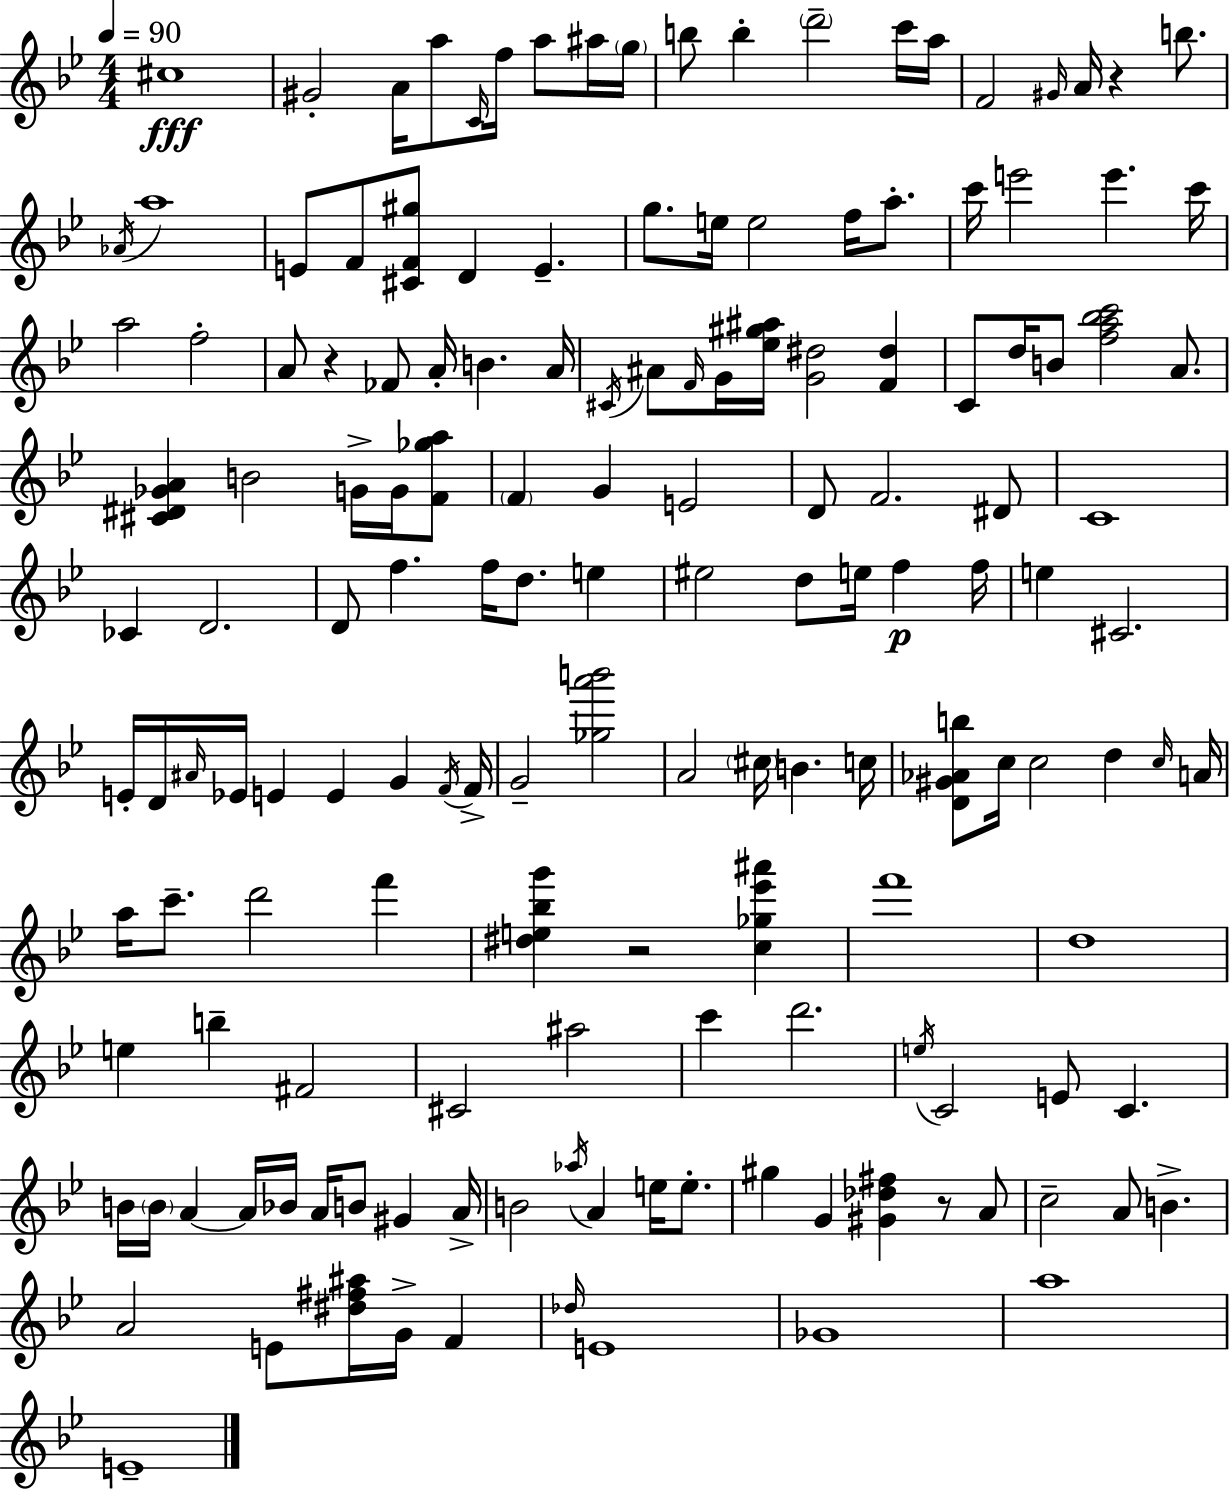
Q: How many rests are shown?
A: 4